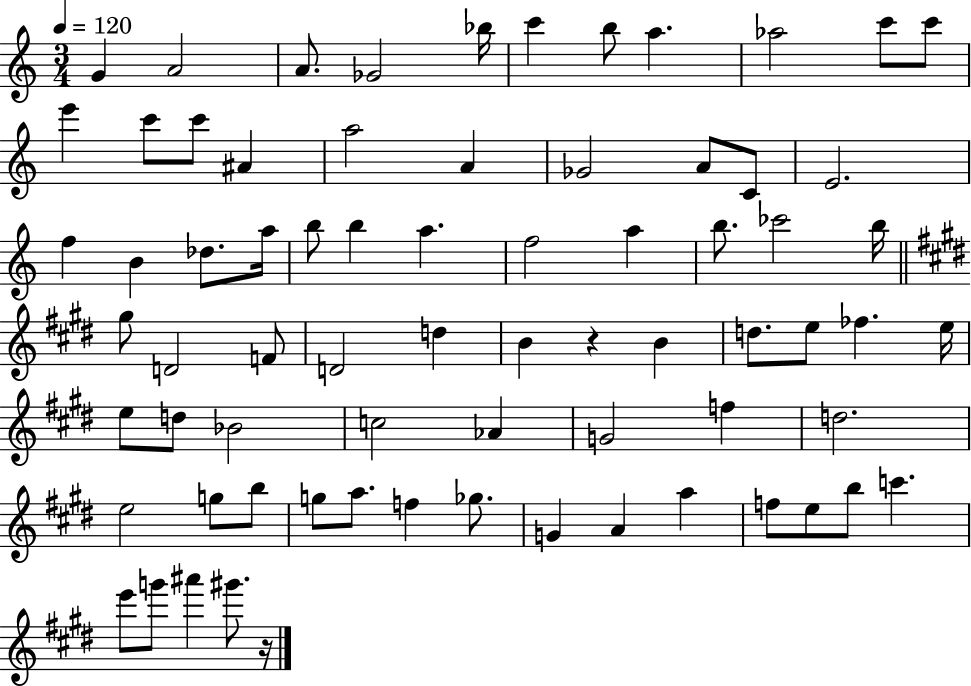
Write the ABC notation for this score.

X:1
T:
M:3/4
L:1/8
Q:1/4=120
K:C
G2 A4 | A3/2 _G4 _b/2 | c'2 b a3 | _a4 c' c' |
e'2 c' c' ^A2 | a4 A2 | _G4 A C | E6 |
f2 B2 _d3/2 a/2 | b b2 a3 | f4 a2 | b3/2 _c'4 b/2 ||
K:E
g =D4 =F | =D4 =d2 | B2 z2 B2 | =d3/2 e _f3 e/2 |
e =d _B4 | =c4 _A2 | =G4 =f2 | =d6 |
e4 =g b | =g a3/2 =f2 _g3/2 | =G2 A2 a2 | =f e b =c'3 |
e' =g' ^a'2 ^g'3/2 z/2 |]